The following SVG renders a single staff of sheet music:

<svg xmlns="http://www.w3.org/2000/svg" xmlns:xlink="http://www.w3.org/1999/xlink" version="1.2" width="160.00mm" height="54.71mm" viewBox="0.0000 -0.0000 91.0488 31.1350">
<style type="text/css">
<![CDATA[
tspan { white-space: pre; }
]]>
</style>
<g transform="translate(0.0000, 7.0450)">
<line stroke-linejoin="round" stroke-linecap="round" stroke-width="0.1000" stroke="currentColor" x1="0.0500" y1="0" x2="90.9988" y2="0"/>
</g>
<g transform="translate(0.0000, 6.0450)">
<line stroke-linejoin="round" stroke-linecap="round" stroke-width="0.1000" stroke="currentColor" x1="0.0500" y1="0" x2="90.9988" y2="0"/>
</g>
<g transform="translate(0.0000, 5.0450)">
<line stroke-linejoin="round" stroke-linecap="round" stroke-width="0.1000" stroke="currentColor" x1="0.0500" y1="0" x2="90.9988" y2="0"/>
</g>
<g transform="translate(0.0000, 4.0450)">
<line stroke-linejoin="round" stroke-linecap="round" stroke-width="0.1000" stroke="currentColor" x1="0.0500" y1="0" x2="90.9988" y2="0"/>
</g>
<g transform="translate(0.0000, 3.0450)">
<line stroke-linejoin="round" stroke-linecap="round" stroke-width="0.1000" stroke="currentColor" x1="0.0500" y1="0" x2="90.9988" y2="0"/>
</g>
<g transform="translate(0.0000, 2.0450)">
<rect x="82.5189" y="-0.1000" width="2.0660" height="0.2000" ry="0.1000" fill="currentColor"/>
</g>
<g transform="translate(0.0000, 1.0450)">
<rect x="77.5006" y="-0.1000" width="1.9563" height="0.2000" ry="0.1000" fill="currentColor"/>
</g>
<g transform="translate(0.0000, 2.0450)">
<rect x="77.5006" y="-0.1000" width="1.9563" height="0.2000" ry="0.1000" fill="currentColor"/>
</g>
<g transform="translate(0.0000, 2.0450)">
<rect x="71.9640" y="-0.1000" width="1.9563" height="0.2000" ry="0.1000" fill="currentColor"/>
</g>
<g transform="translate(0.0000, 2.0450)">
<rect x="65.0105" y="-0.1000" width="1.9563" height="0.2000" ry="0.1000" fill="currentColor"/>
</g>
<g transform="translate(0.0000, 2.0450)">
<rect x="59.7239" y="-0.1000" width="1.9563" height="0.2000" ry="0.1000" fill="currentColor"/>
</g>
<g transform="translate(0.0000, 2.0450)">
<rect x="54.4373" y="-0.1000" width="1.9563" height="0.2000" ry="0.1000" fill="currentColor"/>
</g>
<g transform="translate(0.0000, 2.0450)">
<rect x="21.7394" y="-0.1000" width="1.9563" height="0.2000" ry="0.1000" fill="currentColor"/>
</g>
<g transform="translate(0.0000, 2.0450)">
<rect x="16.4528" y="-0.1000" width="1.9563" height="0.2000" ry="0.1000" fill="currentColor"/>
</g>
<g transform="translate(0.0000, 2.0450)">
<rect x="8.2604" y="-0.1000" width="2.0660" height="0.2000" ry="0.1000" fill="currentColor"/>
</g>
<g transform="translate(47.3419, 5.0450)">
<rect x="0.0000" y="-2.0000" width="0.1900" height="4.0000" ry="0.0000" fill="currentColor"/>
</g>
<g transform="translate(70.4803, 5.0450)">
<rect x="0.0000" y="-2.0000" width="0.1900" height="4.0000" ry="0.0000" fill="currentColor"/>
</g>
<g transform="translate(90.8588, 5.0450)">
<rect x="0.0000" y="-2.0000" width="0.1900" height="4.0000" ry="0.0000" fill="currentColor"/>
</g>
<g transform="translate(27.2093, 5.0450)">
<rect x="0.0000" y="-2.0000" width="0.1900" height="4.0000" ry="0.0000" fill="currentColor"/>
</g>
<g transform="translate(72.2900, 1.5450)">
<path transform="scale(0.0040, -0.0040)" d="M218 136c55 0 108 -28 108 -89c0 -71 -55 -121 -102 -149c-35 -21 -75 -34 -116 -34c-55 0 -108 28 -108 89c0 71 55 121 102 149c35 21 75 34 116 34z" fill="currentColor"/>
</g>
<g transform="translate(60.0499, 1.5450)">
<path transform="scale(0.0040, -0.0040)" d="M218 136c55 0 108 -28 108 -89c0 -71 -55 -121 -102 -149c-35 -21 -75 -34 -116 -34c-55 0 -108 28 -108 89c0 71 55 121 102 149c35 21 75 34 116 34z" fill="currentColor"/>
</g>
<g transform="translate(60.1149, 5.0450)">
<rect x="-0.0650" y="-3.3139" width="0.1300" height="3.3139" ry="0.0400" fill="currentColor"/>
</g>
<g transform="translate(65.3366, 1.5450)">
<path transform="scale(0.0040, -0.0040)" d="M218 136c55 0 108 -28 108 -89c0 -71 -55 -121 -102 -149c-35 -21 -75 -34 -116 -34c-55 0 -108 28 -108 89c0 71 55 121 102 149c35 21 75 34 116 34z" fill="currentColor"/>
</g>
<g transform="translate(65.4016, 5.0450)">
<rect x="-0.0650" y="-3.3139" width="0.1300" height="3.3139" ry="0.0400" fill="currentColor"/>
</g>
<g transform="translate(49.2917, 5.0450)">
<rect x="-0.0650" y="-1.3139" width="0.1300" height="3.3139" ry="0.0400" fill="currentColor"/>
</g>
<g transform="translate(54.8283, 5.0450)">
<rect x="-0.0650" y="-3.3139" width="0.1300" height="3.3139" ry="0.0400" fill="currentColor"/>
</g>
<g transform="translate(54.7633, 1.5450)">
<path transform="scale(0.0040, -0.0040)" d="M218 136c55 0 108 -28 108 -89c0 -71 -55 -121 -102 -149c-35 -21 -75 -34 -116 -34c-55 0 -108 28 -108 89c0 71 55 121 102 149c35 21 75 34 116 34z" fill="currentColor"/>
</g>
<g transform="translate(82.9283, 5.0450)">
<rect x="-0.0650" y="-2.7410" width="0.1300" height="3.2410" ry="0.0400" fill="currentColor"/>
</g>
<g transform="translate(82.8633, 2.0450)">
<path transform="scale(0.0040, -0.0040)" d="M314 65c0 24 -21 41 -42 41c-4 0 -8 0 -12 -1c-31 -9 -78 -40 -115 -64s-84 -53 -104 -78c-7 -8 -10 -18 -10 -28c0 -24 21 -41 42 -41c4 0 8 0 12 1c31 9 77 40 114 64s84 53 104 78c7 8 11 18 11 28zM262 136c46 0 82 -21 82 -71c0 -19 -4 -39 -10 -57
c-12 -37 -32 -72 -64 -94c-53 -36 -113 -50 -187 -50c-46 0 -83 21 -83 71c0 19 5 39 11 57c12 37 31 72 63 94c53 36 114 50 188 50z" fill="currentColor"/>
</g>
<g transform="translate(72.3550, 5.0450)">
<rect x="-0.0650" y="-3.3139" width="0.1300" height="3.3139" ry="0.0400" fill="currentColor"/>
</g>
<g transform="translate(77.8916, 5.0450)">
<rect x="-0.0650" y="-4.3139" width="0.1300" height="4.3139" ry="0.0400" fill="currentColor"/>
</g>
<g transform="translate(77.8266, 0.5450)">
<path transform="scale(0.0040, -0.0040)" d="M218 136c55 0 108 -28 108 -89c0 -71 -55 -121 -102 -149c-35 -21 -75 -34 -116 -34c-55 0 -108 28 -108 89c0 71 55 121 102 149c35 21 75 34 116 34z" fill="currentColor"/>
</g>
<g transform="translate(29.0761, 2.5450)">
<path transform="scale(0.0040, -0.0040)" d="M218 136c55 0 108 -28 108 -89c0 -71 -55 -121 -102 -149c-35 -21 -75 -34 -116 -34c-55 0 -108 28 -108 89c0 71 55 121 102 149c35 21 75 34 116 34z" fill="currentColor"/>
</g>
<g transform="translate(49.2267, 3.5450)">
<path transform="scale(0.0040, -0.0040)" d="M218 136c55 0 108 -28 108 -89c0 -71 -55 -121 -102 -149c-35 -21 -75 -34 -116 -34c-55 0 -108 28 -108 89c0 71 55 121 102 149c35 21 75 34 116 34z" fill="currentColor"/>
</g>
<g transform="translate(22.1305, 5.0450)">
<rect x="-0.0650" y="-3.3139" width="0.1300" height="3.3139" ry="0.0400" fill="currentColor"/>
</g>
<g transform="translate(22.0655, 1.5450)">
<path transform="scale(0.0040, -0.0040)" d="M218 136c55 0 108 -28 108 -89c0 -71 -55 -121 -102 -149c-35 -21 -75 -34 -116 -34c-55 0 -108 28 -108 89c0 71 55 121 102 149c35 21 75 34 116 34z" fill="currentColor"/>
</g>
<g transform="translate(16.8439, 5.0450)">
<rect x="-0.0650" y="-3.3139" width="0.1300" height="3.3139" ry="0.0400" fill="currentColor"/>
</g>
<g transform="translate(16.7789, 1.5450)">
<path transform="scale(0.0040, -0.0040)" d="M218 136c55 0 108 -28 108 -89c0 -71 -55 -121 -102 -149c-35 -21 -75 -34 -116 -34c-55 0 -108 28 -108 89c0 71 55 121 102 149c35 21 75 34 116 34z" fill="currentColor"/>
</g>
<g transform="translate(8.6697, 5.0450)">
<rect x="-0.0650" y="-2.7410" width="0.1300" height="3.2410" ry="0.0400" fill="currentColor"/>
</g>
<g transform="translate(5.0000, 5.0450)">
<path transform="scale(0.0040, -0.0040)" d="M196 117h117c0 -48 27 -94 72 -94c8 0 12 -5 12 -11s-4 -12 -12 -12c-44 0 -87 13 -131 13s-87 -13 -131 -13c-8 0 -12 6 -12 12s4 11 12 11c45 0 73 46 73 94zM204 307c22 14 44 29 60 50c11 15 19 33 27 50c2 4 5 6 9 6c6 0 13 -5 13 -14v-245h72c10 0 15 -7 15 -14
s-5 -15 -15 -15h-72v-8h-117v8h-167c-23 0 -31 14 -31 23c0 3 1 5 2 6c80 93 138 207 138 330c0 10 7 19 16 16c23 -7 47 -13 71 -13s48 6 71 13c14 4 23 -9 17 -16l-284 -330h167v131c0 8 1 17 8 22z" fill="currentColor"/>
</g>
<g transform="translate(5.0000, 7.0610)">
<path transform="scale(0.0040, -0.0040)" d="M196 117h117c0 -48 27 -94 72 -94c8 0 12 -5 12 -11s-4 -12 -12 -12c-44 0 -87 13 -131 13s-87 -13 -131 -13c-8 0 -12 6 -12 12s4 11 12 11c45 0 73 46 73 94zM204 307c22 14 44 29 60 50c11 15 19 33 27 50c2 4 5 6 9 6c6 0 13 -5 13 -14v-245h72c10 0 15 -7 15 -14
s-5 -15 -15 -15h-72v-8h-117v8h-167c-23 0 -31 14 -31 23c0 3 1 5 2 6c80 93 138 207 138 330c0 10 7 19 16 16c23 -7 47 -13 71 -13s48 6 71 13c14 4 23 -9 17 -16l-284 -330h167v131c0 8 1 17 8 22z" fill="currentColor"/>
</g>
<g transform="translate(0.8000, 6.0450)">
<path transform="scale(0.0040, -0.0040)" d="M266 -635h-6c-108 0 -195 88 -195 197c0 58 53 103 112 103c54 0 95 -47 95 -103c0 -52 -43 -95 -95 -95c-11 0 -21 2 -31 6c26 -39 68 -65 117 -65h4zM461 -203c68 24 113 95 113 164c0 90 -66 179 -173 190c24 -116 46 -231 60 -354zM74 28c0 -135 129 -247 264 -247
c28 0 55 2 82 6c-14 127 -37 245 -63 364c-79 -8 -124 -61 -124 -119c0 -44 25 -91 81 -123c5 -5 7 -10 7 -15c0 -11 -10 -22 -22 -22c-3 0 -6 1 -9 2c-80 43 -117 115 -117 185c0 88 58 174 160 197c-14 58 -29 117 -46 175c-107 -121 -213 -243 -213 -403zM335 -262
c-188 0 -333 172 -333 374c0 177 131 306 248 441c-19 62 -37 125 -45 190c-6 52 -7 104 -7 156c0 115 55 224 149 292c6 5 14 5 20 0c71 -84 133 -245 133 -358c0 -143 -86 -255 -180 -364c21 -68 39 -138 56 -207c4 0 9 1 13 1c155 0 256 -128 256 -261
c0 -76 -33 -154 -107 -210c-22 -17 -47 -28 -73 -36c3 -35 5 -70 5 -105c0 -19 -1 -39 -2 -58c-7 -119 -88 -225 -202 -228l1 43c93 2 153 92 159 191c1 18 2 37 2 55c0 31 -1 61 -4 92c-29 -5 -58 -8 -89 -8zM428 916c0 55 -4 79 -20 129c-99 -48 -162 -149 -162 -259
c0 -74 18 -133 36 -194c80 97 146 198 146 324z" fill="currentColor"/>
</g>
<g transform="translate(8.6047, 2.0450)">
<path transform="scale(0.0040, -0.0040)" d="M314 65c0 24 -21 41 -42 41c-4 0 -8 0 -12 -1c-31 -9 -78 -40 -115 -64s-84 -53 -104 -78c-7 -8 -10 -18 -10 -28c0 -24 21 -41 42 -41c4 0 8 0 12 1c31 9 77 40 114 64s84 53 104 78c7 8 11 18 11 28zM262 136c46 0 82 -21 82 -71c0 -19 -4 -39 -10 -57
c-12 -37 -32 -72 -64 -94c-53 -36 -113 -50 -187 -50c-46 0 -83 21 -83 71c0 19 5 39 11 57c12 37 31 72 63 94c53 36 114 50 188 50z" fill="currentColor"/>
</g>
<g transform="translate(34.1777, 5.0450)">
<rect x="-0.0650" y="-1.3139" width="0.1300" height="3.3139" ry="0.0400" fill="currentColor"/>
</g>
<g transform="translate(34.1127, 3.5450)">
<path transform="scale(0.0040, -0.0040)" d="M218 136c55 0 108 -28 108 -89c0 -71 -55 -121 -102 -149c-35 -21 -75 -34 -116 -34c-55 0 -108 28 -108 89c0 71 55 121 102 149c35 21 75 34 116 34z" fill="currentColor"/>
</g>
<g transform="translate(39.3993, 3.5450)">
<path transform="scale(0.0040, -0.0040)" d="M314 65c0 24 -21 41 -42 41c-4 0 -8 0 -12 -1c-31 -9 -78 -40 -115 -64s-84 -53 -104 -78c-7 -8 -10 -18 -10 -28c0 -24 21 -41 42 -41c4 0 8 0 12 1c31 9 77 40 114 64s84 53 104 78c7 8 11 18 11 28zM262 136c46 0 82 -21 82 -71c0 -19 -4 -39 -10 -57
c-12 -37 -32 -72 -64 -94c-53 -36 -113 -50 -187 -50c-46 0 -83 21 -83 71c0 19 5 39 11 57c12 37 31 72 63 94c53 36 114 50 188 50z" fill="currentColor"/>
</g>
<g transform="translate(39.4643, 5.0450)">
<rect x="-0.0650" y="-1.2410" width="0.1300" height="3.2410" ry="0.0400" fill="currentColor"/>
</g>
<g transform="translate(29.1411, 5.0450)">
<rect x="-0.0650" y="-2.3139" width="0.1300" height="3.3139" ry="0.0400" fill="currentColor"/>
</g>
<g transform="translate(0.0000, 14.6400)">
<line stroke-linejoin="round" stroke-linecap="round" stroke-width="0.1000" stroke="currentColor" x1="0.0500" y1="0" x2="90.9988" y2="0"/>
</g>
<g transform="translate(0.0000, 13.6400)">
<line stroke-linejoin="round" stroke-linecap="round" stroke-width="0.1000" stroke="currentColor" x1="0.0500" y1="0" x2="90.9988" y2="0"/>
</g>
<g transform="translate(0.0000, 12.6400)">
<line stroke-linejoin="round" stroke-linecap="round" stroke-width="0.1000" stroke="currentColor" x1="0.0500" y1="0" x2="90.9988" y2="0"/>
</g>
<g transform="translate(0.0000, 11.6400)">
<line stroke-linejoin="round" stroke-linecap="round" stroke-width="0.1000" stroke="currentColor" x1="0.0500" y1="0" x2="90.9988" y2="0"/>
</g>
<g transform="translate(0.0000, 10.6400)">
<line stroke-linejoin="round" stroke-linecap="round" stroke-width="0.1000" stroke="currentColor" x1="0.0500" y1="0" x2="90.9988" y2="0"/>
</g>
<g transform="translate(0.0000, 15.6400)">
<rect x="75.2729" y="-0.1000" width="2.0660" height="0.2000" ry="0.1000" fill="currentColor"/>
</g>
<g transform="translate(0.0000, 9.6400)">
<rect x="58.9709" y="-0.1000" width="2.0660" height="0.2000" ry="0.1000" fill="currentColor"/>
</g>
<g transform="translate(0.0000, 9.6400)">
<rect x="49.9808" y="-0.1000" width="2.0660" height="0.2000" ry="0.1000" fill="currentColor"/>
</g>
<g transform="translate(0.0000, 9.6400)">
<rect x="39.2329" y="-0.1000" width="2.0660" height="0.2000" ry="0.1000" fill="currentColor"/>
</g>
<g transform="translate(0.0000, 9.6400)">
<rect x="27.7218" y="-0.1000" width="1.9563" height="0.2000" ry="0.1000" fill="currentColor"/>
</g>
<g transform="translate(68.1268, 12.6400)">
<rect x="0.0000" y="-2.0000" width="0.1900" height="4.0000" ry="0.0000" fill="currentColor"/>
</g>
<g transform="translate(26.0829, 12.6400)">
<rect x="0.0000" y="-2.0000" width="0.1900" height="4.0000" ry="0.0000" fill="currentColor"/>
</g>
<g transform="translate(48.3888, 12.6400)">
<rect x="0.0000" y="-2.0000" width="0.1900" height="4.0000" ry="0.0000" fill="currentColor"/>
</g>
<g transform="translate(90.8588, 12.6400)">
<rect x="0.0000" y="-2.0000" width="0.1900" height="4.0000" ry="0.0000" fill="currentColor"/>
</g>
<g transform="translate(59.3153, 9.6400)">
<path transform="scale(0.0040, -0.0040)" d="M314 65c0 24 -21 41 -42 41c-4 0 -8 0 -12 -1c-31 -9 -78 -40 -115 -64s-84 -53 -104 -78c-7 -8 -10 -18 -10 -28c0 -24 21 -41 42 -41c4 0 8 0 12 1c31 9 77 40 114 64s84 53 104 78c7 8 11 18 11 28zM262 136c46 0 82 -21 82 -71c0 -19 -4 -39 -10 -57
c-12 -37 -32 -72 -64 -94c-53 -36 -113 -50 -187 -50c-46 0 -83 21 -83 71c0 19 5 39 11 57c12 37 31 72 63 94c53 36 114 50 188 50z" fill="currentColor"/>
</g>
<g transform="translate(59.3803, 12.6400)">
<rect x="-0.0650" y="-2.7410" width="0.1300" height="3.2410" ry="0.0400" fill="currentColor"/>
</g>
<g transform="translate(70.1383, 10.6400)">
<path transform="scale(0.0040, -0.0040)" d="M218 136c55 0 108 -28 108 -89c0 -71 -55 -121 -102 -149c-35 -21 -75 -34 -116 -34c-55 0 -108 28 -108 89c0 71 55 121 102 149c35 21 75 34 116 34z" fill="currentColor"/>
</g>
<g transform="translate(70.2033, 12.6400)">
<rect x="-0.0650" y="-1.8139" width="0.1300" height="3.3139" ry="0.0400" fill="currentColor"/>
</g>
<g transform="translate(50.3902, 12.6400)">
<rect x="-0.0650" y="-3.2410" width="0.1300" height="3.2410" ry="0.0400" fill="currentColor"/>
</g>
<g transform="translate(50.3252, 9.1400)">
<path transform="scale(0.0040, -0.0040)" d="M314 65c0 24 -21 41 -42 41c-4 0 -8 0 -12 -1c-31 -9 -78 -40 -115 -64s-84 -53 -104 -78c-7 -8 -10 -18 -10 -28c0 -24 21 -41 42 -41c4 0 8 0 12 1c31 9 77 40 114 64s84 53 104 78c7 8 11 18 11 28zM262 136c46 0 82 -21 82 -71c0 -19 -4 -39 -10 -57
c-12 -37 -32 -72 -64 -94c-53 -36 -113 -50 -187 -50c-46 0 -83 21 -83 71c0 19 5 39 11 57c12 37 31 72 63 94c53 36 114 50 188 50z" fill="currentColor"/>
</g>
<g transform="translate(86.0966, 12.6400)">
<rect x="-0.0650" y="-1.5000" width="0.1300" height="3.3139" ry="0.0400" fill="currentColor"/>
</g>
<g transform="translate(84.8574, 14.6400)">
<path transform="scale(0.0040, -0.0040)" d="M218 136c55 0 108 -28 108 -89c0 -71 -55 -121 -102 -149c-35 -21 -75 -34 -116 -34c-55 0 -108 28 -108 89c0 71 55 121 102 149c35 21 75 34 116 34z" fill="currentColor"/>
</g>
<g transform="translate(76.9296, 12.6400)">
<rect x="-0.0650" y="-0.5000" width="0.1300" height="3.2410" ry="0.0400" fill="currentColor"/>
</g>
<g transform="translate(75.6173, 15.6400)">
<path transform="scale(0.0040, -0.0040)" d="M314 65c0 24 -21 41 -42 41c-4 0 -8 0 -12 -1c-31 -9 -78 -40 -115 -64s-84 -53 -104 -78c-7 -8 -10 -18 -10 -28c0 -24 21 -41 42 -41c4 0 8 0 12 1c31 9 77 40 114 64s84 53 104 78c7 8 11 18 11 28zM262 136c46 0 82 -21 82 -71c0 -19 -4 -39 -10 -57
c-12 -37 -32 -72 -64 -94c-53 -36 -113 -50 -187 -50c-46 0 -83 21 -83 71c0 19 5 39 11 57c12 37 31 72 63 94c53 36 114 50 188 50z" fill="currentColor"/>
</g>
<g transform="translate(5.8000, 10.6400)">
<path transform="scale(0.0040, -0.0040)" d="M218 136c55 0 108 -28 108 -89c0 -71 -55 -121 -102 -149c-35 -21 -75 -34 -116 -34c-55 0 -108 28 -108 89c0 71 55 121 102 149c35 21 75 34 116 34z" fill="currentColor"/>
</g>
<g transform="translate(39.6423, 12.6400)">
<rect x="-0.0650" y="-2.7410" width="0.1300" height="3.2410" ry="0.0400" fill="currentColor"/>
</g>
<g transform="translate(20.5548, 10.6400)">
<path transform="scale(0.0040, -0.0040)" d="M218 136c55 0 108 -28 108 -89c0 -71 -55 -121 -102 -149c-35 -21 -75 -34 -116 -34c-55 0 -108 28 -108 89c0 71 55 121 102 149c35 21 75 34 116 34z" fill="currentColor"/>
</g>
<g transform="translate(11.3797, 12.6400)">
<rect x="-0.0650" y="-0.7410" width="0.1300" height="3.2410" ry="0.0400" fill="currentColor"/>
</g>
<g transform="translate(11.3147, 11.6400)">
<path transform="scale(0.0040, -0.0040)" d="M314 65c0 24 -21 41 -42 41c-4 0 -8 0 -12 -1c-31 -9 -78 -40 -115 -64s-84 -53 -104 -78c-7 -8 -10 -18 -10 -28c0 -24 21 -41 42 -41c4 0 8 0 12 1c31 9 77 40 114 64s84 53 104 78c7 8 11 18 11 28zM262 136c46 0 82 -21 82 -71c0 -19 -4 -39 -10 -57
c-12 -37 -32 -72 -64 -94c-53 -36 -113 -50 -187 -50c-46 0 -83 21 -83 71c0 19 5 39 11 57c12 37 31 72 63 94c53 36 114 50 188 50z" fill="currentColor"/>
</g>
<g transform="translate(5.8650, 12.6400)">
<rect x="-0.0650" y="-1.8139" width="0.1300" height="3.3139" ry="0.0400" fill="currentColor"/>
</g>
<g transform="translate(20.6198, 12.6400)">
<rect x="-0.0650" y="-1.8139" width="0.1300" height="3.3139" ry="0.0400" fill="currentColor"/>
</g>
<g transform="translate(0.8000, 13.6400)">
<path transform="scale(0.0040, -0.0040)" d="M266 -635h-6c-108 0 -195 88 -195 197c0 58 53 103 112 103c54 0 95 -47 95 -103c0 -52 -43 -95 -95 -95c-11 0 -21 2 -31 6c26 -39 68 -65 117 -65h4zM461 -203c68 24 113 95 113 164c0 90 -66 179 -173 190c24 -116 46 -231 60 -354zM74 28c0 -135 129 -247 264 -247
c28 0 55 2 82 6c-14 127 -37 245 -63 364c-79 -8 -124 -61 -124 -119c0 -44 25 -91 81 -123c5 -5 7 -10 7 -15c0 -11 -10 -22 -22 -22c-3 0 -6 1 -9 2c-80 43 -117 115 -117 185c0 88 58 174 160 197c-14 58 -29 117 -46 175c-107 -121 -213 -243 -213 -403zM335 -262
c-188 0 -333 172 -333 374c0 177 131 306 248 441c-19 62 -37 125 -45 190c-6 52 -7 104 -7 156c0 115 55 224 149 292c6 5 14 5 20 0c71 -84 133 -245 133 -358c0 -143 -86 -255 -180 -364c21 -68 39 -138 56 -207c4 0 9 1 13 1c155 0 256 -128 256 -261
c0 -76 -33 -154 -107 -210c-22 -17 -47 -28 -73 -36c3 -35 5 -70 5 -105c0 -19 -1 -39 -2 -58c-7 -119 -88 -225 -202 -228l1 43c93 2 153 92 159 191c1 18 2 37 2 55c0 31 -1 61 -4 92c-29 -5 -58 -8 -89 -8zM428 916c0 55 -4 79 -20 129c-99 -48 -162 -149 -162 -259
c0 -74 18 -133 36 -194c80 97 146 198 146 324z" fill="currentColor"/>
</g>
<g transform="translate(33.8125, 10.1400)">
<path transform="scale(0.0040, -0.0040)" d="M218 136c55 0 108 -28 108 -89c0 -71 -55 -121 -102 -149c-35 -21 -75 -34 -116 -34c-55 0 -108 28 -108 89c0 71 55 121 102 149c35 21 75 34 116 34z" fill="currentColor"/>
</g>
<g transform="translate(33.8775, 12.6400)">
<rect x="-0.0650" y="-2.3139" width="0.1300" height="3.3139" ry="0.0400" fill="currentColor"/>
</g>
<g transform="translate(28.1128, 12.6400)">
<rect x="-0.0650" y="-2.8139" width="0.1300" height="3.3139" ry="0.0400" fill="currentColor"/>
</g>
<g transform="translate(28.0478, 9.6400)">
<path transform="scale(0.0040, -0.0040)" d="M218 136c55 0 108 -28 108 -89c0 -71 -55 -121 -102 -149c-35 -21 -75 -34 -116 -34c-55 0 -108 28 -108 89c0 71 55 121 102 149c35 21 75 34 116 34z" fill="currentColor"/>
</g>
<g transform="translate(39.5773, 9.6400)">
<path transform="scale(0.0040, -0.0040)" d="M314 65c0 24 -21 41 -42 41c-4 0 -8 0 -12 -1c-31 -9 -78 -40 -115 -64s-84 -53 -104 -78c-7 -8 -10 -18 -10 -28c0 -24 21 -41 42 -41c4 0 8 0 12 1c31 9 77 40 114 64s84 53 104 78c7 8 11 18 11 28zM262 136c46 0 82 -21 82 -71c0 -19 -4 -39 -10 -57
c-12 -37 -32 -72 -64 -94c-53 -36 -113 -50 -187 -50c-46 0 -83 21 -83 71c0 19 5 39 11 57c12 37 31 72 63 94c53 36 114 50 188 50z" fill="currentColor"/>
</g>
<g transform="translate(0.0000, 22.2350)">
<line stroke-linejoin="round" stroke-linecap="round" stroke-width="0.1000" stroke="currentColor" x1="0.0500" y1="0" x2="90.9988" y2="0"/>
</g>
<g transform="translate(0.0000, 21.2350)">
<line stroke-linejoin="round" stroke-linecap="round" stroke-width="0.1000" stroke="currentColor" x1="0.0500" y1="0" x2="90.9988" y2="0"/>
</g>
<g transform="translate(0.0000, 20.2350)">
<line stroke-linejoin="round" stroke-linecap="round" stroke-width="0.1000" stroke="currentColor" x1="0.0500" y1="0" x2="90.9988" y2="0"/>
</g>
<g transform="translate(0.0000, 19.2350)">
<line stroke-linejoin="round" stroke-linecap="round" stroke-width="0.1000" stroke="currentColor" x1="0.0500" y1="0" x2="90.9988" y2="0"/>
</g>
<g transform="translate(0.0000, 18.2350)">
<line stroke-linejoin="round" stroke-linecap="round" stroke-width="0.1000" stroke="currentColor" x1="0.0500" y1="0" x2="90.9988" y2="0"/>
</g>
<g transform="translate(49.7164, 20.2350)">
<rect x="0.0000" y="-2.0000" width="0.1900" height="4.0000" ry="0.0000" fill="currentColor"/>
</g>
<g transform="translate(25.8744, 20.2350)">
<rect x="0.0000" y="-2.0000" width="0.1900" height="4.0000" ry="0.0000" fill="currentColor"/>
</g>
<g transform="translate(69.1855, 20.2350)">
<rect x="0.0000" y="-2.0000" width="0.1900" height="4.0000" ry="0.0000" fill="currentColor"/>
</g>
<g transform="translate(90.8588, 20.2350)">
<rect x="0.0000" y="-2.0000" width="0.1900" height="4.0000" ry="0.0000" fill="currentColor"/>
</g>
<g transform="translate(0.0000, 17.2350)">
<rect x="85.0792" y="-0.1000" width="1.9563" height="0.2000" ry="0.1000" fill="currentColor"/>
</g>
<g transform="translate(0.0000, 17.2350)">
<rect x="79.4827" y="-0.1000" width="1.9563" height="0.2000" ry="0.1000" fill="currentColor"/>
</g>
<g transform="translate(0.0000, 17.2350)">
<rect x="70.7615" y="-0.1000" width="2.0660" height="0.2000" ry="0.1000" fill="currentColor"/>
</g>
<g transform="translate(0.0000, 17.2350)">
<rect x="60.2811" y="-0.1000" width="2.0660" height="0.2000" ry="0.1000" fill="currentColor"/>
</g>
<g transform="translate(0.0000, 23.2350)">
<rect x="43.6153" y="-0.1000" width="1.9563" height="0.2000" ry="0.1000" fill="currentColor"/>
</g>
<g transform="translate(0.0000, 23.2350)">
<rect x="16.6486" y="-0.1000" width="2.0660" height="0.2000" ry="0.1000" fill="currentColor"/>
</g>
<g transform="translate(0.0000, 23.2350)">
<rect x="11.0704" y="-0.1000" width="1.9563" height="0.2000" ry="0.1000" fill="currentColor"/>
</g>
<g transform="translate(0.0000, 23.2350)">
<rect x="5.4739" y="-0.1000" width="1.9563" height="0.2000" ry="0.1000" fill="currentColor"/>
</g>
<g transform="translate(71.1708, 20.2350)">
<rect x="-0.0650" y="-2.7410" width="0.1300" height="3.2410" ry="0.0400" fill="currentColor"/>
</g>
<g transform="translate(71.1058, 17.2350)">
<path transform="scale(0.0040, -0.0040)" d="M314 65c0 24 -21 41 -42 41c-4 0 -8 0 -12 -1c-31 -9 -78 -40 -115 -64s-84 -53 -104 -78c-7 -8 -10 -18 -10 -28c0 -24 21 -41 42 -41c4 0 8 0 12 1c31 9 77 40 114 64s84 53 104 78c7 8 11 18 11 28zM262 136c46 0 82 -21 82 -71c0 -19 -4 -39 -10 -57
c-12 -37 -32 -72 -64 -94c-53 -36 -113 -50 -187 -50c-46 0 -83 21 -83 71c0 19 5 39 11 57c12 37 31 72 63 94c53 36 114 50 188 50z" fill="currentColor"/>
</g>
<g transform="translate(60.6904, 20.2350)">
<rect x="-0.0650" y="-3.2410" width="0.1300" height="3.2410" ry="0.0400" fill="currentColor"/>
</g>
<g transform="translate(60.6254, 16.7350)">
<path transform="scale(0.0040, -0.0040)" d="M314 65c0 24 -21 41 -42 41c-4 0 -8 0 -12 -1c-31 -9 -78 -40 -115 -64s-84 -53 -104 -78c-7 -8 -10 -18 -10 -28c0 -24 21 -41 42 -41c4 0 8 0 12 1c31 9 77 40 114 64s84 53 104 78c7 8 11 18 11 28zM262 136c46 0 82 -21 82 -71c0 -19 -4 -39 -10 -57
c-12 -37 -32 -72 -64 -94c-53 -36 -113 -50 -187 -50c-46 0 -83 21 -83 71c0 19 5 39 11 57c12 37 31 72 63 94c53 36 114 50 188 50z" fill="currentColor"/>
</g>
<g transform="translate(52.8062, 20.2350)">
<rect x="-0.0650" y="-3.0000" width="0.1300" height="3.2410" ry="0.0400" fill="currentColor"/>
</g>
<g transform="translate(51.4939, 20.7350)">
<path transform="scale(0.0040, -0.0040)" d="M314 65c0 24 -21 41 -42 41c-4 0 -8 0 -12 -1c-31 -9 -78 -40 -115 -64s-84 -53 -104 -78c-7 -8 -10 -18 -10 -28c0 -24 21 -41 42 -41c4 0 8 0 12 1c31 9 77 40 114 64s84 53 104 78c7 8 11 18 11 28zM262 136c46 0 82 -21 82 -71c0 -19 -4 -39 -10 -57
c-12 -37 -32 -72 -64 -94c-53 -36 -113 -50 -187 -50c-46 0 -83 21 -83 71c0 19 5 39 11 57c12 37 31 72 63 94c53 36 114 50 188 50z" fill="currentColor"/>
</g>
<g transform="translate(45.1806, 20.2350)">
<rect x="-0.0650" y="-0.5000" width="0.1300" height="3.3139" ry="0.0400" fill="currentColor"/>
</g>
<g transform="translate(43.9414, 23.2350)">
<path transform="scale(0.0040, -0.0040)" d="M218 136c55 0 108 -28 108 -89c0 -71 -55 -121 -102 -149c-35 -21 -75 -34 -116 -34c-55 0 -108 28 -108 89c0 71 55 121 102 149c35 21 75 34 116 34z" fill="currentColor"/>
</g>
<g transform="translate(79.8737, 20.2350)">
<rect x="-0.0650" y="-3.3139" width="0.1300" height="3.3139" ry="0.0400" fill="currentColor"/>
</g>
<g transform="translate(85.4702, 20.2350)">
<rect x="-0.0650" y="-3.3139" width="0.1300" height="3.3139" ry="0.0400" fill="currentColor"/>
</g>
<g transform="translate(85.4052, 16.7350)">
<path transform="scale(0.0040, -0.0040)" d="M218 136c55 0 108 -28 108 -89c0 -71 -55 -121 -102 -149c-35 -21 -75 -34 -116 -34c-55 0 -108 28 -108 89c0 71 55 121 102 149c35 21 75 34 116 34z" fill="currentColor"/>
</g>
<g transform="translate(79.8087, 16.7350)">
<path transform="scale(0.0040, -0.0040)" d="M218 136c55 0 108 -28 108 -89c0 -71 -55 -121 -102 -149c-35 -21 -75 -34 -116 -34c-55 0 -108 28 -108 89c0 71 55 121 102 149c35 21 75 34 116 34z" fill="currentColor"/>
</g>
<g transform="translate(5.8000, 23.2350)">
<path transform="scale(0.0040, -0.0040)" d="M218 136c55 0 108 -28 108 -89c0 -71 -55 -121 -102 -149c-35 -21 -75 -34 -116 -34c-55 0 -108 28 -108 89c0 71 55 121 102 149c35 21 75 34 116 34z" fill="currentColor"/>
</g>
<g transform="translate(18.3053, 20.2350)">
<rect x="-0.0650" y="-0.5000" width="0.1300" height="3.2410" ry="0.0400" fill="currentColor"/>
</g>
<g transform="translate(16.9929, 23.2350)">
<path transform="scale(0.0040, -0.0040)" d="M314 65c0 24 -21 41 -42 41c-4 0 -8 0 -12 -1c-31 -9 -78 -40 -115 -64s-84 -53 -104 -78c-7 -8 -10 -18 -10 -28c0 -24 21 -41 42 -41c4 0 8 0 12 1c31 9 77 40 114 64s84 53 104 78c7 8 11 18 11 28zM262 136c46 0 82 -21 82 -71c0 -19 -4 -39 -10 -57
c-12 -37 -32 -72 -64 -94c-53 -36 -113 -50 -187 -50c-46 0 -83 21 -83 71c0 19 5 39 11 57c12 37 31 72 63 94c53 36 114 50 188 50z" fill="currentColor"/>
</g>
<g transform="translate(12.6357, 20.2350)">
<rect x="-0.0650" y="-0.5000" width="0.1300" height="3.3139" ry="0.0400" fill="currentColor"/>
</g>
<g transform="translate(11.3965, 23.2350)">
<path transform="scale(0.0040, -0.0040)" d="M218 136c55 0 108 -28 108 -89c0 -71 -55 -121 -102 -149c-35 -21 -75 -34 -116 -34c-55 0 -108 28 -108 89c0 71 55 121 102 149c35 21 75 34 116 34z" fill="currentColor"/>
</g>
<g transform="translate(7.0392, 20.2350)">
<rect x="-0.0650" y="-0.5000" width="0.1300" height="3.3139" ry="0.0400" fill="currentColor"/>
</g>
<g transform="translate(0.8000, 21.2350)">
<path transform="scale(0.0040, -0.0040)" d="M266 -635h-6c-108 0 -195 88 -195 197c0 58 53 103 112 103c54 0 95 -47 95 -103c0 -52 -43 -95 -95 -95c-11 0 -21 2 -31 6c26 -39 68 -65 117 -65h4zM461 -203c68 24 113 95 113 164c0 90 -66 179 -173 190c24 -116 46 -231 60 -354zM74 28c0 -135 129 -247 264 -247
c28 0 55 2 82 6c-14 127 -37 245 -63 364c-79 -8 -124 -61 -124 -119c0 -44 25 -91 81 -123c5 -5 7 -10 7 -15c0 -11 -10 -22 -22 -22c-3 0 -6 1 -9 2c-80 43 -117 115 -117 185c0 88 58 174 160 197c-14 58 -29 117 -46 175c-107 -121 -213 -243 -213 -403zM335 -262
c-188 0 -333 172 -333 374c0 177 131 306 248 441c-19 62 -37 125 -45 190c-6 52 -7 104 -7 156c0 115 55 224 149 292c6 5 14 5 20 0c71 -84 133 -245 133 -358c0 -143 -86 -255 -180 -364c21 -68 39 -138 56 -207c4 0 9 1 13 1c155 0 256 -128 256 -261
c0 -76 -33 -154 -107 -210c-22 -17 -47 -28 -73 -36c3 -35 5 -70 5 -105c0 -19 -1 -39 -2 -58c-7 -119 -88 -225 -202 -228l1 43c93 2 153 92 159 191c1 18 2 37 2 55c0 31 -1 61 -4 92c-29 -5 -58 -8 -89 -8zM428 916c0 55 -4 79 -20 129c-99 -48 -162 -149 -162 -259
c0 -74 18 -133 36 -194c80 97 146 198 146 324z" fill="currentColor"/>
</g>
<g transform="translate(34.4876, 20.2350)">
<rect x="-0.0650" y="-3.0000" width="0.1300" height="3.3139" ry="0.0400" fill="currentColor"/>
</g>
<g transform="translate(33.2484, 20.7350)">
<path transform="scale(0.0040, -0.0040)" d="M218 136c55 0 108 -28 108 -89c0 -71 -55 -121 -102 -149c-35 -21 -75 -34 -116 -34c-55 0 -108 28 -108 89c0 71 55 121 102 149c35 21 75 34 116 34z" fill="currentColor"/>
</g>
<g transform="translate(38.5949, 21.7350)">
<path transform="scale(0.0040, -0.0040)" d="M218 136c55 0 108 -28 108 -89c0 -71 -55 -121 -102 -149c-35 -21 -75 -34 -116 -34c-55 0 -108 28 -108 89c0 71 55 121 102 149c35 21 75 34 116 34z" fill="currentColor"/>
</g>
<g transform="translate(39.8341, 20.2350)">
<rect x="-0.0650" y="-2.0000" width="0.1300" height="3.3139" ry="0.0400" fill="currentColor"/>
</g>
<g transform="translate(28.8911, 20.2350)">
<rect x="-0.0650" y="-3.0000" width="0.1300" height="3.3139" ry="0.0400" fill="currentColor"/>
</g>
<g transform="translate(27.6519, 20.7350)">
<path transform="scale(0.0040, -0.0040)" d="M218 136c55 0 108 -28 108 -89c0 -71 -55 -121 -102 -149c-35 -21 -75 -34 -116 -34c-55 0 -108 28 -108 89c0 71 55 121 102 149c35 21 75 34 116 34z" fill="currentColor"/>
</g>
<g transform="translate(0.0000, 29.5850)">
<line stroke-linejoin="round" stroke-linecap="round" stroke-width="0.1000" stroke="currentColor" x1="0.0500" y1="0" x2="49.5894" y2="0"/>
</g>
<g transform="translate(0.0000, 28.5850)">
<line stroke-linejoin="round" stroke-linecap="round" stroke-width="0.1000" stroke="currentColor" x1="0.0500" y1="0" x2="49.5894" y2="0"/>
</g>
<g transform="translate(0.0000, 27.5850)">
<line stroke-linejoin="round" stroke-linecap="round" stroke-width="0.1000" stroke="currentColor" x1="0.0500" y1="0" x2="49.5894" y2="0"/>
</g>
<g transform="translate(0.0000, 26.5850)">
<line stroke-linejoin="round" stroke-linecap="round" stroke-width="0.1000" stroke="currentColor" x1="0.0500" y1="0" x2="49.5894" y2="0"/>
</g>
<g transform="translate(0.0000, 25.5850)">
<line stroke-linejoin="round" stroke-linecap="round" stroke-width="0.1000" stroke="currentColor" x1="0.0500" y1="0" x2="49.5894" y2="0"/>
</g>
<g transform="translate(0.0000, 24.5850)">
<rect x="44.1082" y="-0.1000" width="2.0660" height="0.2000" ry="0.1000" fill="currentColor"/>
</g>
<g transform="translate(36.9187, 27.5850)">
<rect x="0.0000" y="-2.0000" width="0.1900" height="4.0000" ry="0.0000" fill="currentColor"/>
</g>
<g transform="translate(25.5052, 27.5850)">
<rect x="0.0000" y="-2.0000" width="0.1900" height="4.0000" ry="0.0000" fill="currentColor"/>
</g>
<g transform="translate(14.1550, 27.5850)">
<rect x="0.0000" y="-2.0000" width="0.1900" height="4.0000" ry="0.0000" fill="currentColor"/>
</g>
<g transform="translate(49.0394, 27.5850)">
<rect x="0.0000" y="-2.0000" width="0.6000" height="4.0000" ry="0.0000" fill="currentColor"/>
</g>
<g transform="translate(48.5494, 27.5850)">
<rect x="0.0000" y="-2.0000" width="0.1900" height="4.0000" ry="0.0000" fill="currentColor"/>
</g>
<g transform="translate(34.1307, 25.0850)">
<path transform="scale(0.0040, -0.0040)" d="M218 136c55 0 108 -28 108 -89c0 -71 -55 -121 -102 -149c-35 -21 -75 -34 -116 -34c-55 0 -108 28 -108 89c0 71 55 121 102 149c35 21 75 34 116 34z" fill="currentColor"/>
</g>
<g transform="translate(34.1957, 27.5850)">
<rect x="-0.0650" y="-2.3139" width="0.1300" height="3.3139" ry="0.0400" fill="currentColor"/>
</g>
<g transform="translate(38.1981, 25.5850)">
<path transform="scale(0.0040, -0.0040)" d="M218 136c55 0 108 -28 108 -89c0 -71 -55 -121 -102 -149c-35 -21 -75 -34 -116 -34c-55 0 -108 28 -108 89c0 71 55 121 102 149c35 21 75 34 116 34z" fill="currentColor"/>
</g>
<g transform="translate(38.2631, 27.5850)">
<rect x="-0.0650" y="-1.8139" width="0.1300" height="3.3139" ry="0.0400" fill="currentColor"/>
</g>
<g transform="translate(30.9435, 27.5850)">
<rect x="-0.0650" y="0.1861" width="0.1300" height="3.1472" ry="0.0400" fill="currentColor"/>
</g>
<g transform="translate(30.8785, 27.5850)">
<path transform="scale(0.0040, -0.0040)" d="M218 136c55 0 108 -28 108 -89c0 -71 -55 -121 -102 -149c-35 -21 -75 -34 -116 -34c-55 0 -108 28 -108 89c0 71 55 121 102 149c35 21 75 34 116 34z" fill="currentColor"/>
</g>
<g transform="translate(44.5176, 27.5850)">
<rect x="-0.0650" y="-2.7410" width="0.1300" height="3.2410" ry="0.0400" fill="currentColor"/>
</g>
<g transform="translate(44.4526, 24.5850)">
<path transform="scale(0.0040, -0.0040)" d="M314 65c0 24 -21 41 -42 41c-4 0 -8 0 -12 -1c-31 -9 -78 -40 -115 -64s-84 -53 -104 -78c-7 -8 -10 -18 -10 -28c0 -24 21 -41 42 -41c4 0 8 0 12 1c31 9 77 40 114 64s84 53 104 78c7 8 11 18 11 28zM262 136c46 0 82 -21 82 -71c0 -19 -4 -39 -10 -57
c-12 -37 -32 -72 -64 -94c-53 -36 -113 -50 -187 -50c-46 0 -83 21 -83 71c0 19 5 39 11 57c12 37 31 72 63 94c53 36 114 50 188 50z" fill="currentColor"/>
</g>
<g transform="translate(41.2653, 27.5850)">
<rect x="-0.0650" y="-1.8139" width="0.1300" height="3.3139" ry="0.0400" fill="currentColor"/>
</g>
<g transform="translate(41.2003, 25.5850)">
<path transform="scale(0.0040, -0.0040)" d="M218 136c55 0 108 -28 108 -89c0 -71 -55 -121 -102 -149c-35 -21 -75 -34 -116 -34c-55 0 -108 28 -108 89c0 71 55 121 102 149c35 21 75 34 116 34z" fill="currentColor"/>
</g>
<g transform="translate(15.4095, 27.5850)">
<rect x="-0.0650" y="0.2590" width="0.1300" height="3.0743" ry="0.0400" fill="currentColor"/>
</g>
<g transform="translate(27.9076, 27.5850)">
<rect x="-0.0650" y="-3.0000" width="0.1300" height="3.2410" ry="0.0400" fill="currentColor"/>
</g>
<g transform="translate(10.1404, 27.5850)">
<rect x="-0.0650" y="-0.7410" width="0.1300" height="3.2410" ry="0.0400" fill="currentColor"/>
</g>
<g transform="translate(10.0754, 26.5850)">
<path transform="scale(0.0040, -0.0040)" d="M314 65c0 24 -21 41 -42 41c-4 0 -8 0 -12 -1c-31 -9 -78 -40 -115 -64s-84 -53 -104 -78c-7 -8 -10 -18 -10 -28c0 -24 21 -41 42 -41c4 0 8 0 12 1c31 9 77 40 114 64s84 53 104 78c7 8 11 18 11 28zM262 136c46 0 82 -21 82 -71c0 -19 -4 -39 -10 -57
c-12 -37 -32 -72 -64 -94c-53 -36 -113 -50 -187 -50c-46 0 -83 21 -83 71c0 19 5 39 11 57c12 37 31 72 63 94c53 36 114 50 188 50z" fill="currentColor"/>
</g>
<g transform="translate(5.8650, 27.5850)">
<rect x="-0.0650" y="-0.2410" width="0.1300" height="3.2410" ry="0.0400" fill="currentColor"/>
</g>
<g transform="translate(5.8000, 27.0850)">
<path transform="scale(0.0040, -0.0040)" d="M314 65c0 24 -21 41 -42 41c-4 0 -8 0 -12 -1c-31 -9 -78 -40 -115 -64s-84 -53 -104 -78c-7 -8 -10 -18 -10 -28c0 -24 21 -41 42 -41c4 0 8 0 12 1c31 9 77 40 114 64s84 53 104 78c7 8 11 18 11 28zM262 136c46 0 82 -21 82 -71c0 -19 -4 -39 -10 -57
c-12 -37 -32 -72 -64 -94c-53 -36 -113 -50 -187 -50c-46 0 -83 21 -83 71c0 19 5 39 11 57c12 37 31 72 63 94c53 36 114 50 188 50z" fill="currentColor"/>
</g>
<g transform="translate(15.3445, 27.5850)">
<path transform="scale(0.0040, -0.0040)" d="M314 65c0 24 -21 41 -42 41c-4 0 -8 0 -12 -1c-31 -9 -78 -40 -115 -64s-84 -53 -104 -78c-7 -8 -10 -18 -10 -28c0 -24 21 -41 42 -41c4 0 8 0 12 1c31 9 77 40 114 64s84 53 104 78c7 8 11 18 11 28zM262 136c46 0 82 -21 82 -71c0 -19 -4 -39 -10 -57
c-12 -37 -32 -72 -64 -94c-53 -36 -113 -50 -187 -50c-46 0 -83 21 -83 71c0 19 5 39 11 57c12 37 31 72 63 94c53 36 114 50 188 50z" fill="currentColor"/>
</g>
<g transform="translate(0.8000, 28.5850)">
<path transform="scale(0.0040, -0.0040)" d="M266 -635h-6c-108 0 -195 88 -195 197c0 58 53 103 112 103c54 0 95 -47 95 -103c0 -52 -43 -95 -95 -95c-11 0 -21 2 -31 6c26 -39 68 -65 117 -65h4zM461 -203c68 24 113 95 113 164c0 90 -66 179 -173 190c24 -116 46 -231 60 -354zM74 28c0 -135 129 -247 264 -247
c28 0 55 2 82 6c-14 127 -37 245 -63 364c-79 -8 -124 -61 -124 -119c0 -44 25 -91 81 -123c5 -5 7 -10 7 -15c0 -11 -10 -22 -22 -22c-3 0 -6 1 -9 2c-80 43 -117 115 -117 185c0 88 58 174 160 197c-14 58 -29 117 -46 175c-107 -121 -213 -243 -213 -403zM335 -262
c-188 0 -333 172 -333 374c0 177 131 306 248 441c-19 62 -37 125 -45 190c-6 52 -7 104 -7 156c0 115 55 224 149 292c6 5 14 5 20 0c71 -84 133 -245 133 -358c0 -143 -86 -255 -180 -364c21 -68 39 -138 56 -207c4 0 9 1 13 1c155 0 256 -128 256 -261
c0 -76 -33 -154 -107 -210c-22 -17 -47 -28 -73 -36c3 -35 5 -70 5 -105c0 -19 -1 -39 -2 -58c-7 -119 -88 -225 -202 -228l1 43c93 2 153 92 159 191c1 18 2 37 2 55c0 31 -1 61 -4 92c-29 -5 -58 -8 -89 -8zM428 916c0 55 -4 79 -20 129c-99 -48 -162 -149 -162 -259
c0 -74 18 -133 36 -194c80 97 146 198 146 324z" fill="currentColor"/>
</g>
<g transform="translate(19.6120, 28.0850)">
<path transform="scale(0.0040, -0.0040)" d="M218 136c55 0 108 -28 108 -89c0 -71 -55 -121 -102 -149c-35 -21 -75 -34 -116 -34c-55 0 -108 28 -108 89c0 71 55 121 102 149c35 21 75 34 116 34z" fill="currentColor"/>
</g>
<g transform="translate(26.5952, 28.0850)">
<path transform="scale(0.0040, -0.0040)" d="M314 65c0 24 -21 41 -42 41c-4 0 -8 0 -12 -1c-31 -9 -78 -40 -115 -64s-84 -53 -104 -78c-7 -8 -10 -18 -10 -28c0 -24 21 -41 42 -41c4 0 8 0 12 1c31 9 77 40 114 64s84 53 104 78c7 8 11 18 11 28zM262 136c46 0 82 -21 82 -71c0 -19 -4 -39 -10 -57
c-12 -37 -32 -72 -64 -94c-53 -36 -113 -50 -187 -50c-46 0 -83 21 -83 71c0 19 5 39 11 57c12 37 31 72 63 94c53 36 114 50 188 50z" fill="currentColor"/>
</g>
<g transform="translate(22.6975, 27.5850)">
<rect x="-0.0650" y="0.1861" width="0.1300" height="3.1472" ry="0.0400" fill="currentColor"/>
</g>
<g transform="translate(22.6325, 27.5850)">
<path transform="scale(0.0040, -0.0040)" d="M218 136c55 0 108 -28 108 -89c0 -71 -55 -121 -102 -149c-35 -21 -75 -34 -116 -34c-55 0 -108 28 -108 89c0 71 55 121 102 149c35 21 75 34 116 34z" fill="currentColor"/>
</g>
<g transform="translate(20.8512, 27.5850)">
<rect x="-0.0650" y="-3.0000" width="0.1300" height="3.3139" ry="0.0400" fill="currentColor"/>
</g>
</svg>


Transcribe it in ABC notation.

X:1
T:
M:4/4
L:1/8
K:C
a4 b2 b2 | g2 e2 e4 | e2 b2 b2 b2 | b2 d'2 a4 |
f2 d4 f2 | a2 g2 a4 | b4 a4 | f2 C4 E2 |
C2 C2 C4 | A2 A2 F2 C2 | A4 b4 | a4 b2 b2 |
c4 d4 | B4 A2 B2 | A4 B2 g2 | f2 f2 a4 |]